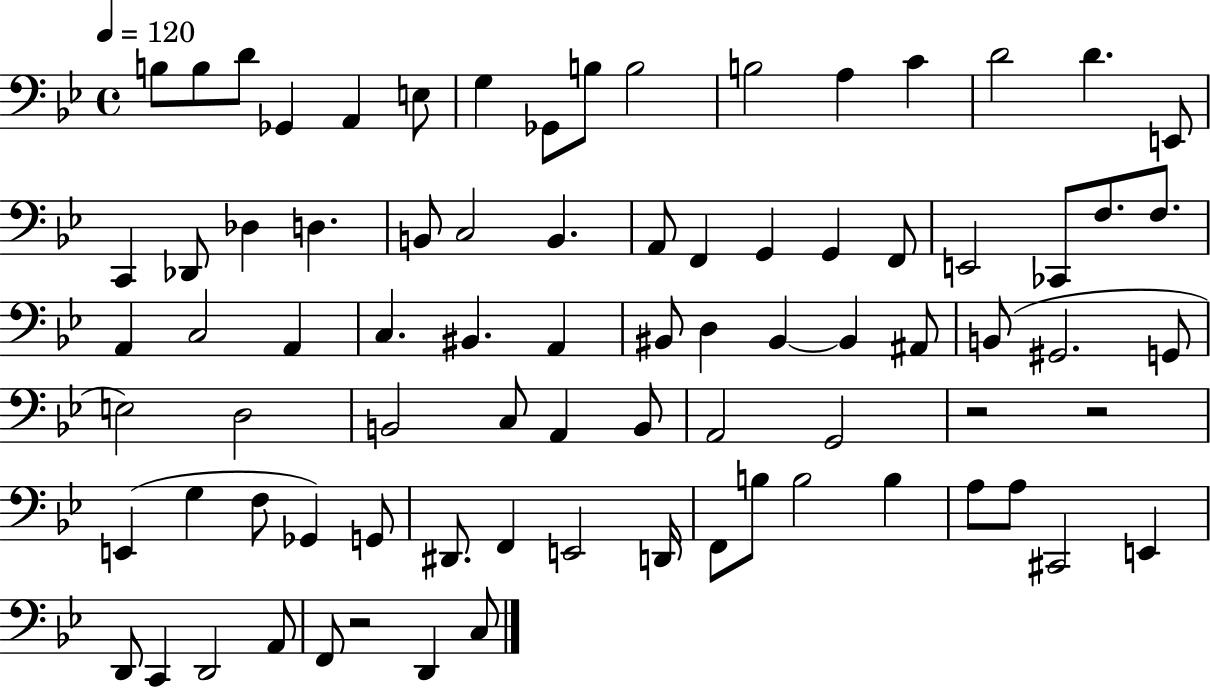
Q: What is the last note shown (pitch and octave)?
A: C3